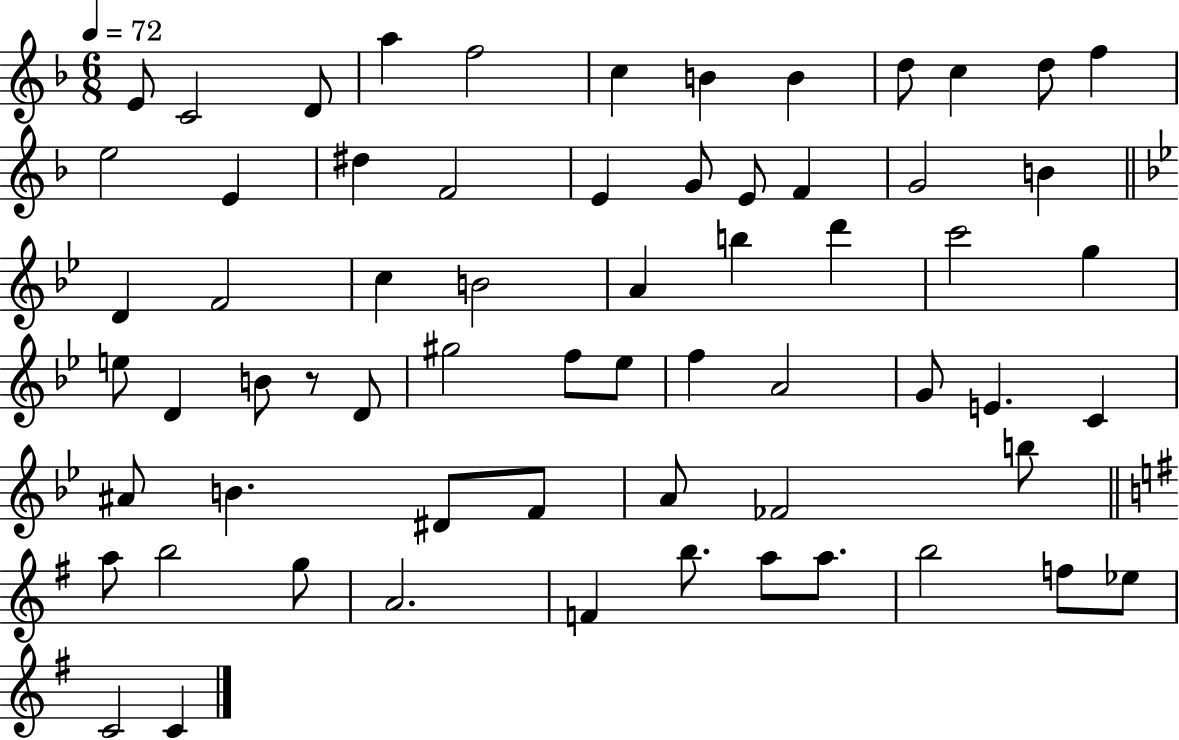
X:1
T:
M:6/8
L:1/8
Q:1/4=72
K:F
E C4 D | a2 f4 | c2 =B2 =B2 | d c2 d f2 |
e4 E2 | ^d2 F4 | E2 G E F2 | G4 =B2 ||
K:Bb
D2 F4 | c2 =B4 | A2 =b2 d'2 | c'4 g2 |
=e D2 =B z D | ^g4 f e | f2 A4 | G =E3 C2 |
^A =B3 ^D F | A _F4 =b ||
K:G
a b4 g | A6 | =F2 b3/2 a a3/2 | b4 =f _e |
C4 C2 |]